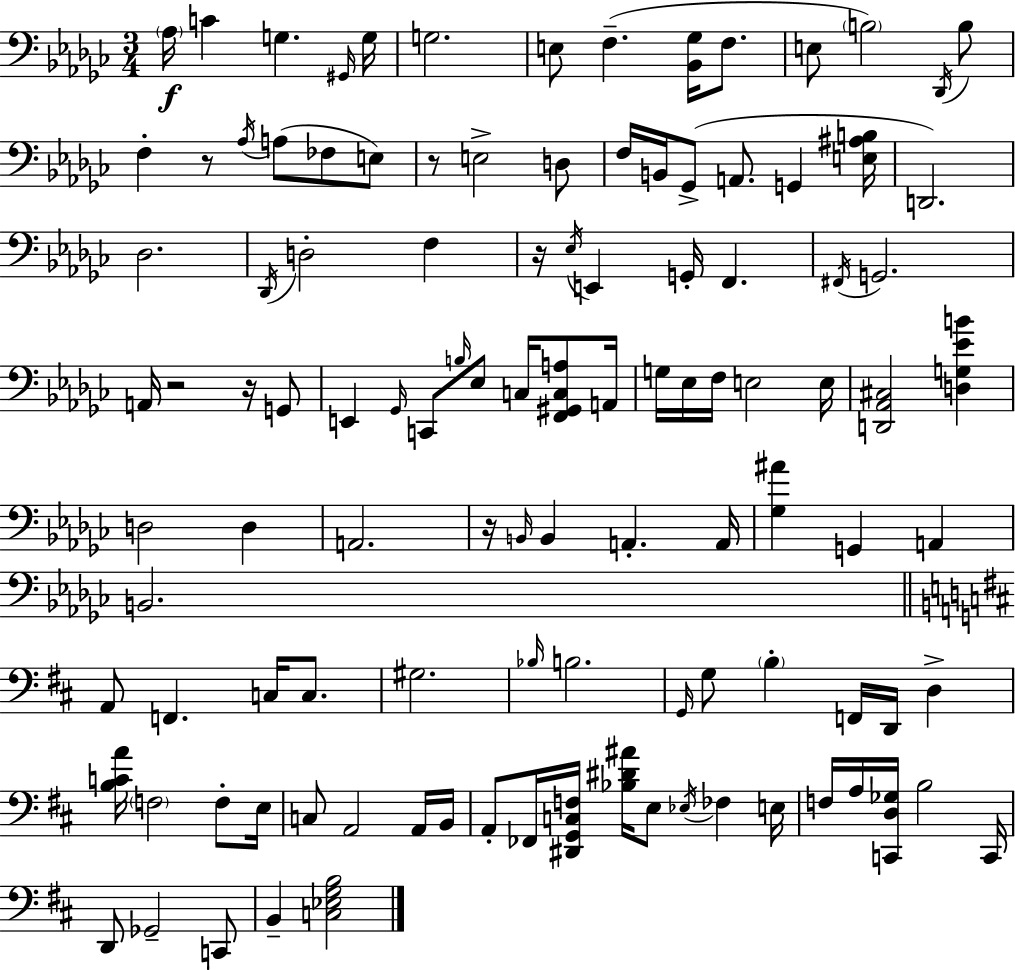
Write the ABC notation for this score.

X:1
T:
M:3/4
L:1/8
K:Ebm clef=bass
!f!A,/2 =C2 =G,3 {^G,,/2} =G,/2 | =G,6 | =E, (!tenuto!F,3 [B,,G,]/2 F,3/2 | =E, =B,4) {/D,,/2} =B, |
.F,2 z {/A,/2} (=A, _F, =E,) | z !accent!=E,4 =D, | F,/2 =B,,/2 (!accent!G,, =A,,3/2 =G,,2 [=E,^A,=B,]/2 | =D,,6) |
D,6 | {/D,,/2} .=D,4 F,2 | z/2 {/E,/2} =E,,2 .=G,,/2 F,,3 | {/^F,,/2} =G,,6 |
=A,,/2 z4 z/2 =G,, | =E,,2 {G,,/2} =C,, {=B,/2} _E, =C,/2 [F,,^G,,=C,=A,] =A,,/2 | =G,/2 E,/2 F,/2 =E,4 =E,/2 | [=D,,A,,^C,]4 [=D,=G,E=B]2 |
=D,4 =D,2 | =A,,6 | z/2 {=B,,/2} =B,,2 .=A,,3 =A,,/2 | [G,^A]2 =G,,2 =A,,2 |
=B,,6 ||
K:D clef=bass
A,, =F,,3 =C,/2 =C,3/2 | ^G,6 | {_B,/2} =B,6 | {G,,/2} G, .B,2 =F,,/2 D,,/2 !accent!D,2 |
[B,=CA]/2 =F,4 .=F, E,/2 | =C, A,,4 A,,/2 B,,/2 | .A,, _F,,/2 [^D,,G,,=C,=F,]/2 [_B,^D^A]/2 E, {/_E,/2} _F,2 =E,/2 | =F,/2 A,/2 [=C,,D,_G,]/2 B,4 =C,,/2 |
D,, !tenuto!_G,,4 =C,, | !tenuto!B,,2 [=C,_E,G,B,]4 |]